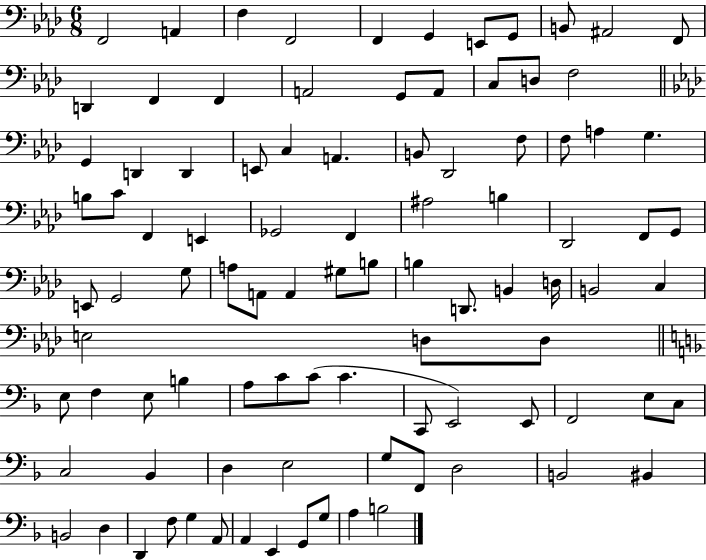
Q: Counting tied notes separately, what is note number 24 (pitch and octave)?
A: E2